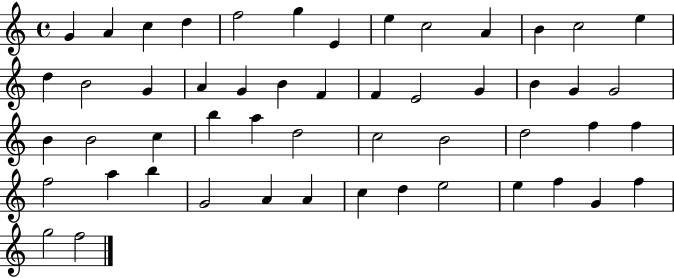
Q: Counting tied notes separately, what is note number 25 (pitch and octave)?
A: G4